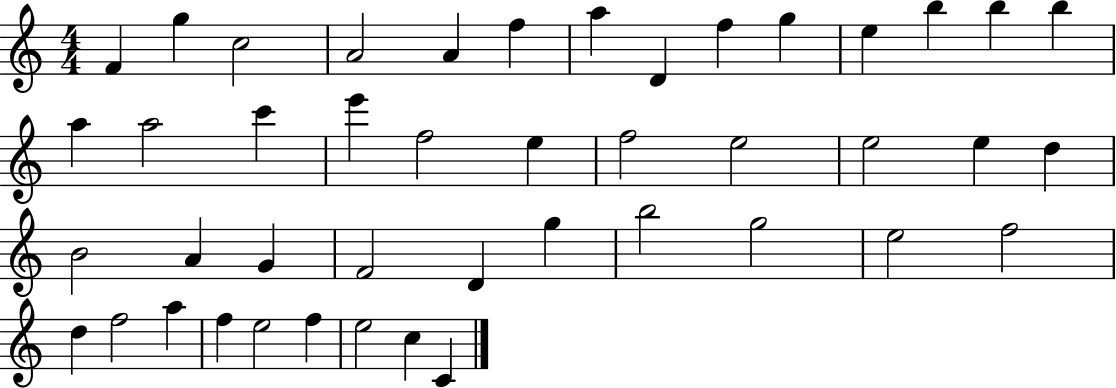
{
  \clef treble
  \numericTimeSignature
  \time 4/4
  \key c \major
  f'4 g''4 c''2 | a'2 a'4 f''4 | a''4 d'4 f''4 g''4 | e''4 b''4 b''4 b''4 | \break a''4 a''2 c'''4 | e'''4 f''2 e''4 | f''2 e''2 | e''2 e''4 d''4 | \break b'2 a'4 g'4 | f'2 d'4 g''4 | b''2 g''2 | e''2 f''2 | \break d''4 f''2 a''4 | f''4 e''2 f''4 | e''2 c''4 c'4 | \bar "|."
}